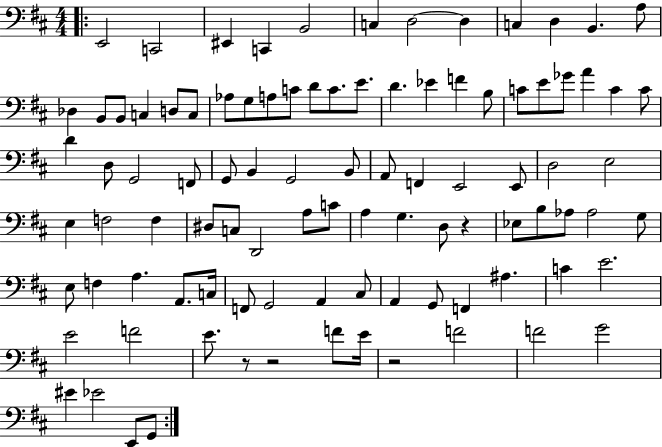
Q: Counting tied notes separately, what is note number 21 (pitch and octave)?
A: A3